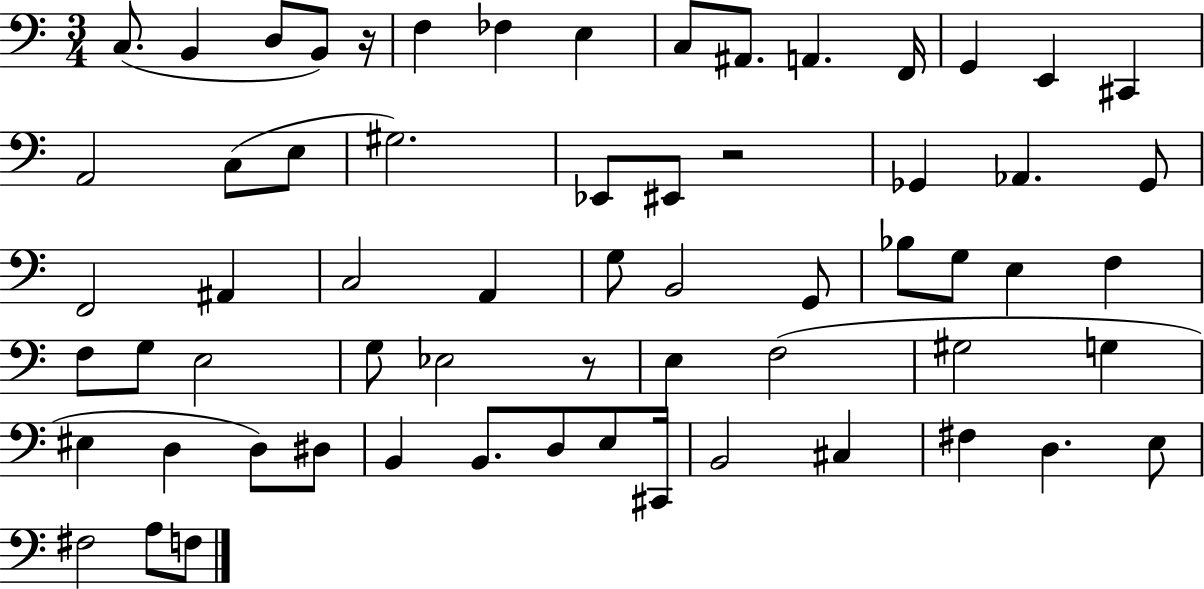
{
  \clef bass
  \numericTimeSignature
  \time 3/4
  \key c \major
  c8.( b,4 d8 b,8) r16 | f4 fes4 e4 | c8 ais,8. a,4. f,16 | g,4 e,4 cis,4 | \break a,2 c8( e8 | gis2.) | ees,8 eis,8 r2 | ges,4 aes,4. ges,8 | \break f,2 ais,4 | c2 a,4 | g8 b,2 g,8 | bes8 g8 e4 f4 | \break f8 g8 e2 | g8 ees2 r8 | e4 f2( | gis2 g4 | \break eis4 d4 d8) dis8 | b,4 b,8. d8 e8 cis,16 | b,2 cis4 | fis4 d4. e8 | \break fis2 a8 f8 | \bar "|."
}